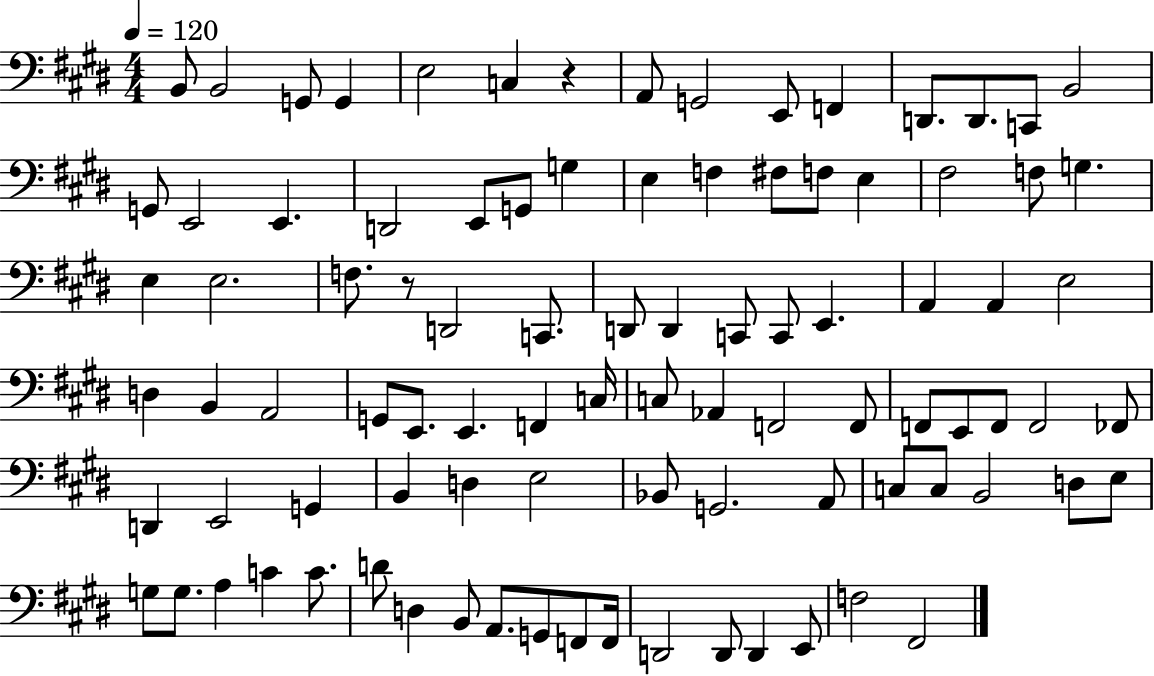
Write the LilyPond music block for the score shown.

{
  \clef bass
  \numericTimeSignature
  \time 4/4
  \key e \major
  \tempo 4 = 120
  b,8 b,2 g,8 g,4 | e2 c4 r4 | a,8 g,2 e,8 f,4 | d,8. d,8. c,8 b,2 | \break g,8 e,2 e,4. | d,2 e,8 g,8 g4 | e4 f4 fis8 f8 e4 | fis2 f8 g4. | \break e4 e2. | f8. r8 d,2 c,8. | d,8 d,4 c,8 c,8 e,4. | a,4 a,4 e2 | \break d4 b,4 a,2 | g,8 e,8. e,4. f,4 c16 | c8 aes,4 f,2 f,8 | f,8 e,8 f,8 f,2 fes,8 | \break d,4 e,2 g,4 | b,4 d4 e2 | bes,8 g,2. a,8 | c8 c8 b,2 d8 e8 | \break g8 g8. a4 c'4 c'8. | d'8 d4 b,8 a,8. g,8 f,8 f,16 | d,2 d,8 d,4 e,8 | f2 fis,2 | \break \bar "|."
}